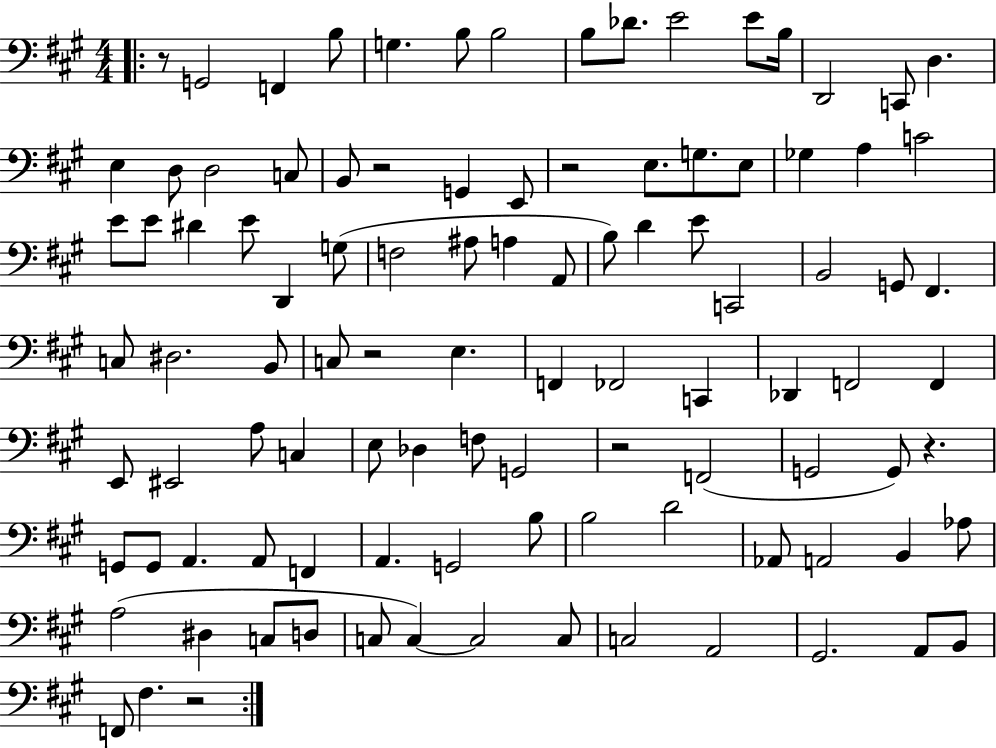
X:1
T:
M:4/4
L:1/8
K:A clef=bass
|: z =G,,4 =F,,2 B, | =G,3 B, B,4 | B, _D3/2 E4 E B,/2 | D,,4 =C,, D,3 |
E,2 D, D,4 =C, | B,, z4 =G,,2 E,, | z4 E,3/2 =G,3/2 E, | _G,2 A,2 =C4 |
E E ^D2 E =D,,2 (=G, | =F,4 ^A, =A,2 =A,, | B,) D2 E =C,,4 | B,,4 =G,, F,,3 |
=C, ^D,6 B,, | =C, z4 E,3 | =F,,2 _F,,4 =C,,2 | _D,,2 =F,,4 =F,,2 |
E,, ^E,,4 A, =C,2 | E, _D,2 =F, =G,,4 | z4 (=F,,4 | =G,,4 =G,,) z3 |
=G,, =G,, A,,3 A,, =F,,2 | A,,3 =G,,4 B, | B,4 D4 | _A,, =A,,4 B,,2 _A, |
(A,4 ^D,2 =C, =D, | =C, =C,2-) =C,4 =C, | =C,4 A,,4 | G,,6 A,, B,, |
=F,, ^F,3 z4 :|